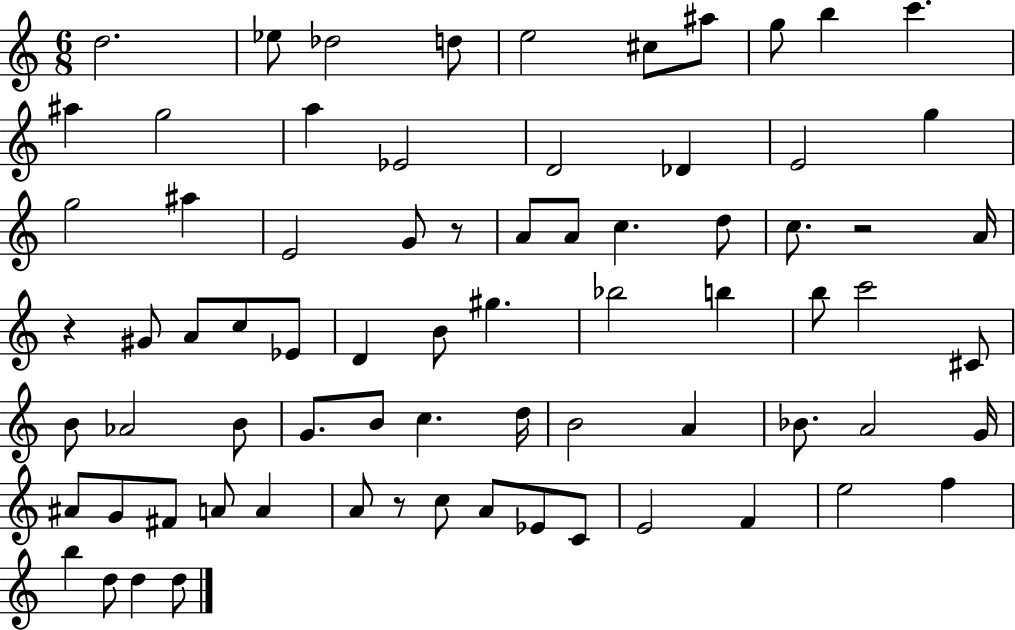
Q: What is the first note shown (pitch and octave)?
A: D5